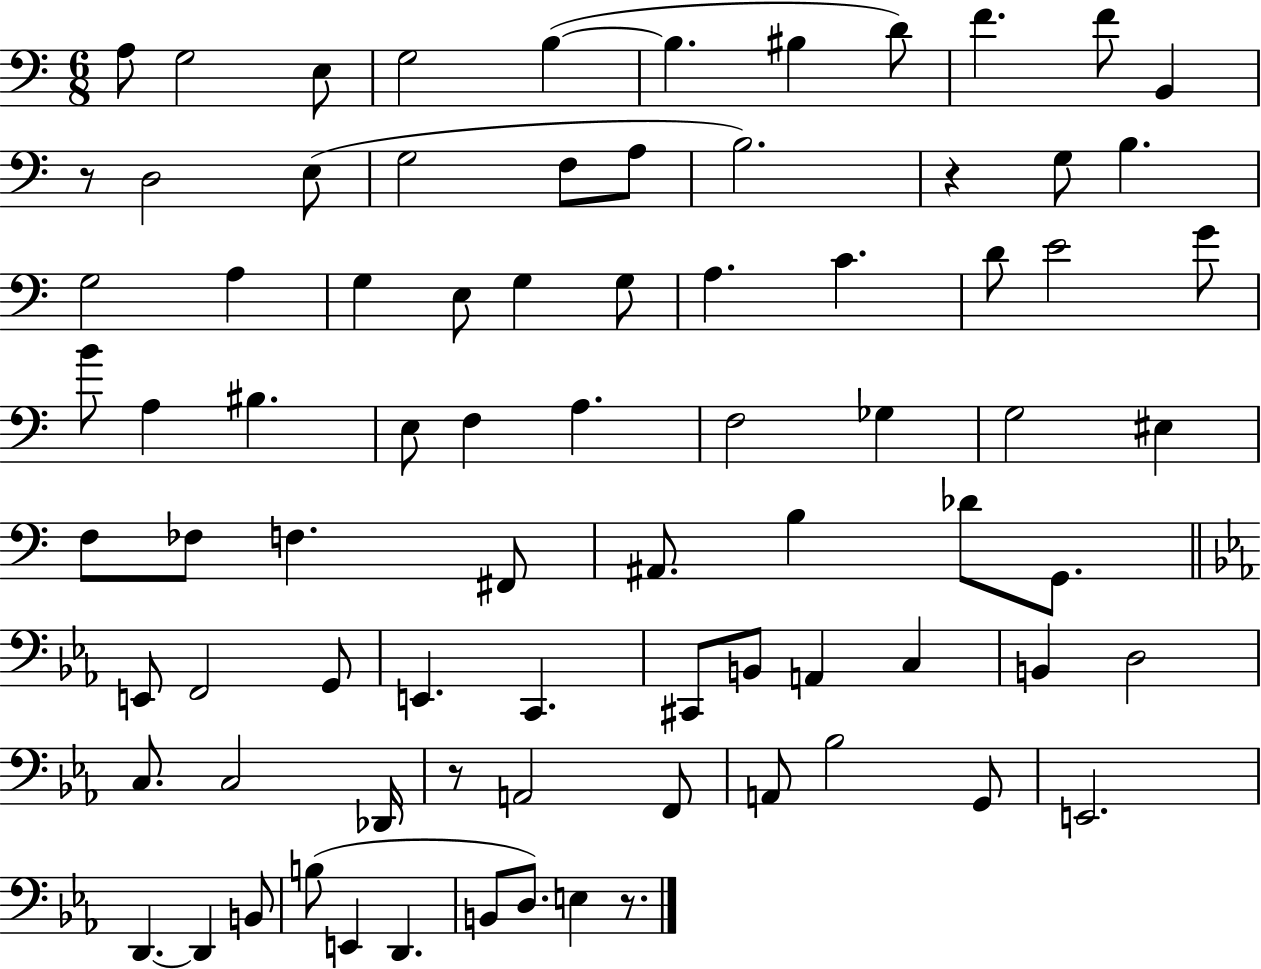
A3/e G3/h E3/e G3/h B3/q B3/q. B#3/q D4/e F4/q. F4/e B2/q R/e D3/h E3/e G3/h F3/e A3/e B3/h. R/q G3/e B3/q. G3/h A3/q G3/q E3/e G3/q G3/e A3/q. C4/q. D4/e E4/h G4/e B4/e A3/q B#3/q. E3/e F3/q A3/q. F3/h Gb3/q G3/h E#3/q F3/e Fb3/e F3/q. F#2/e A#2/e. B3/q Db4/e G2/e. E2/e F2/h G2/e E2/q. C2/q. C#2/e B2/e A2/q C3/q B2/q D3/h C3/e. C3/h Db2/s R/e A2/h F2/e A2/e Bb3/h G2/e E2/h. D2/q. D2/q B2/e B3/e E2/q D2/q. B2/e D3/e. E3/q R/e.